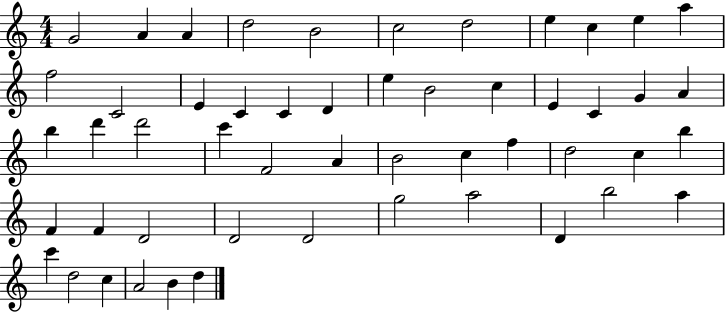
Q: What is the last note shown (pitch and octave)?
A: D5